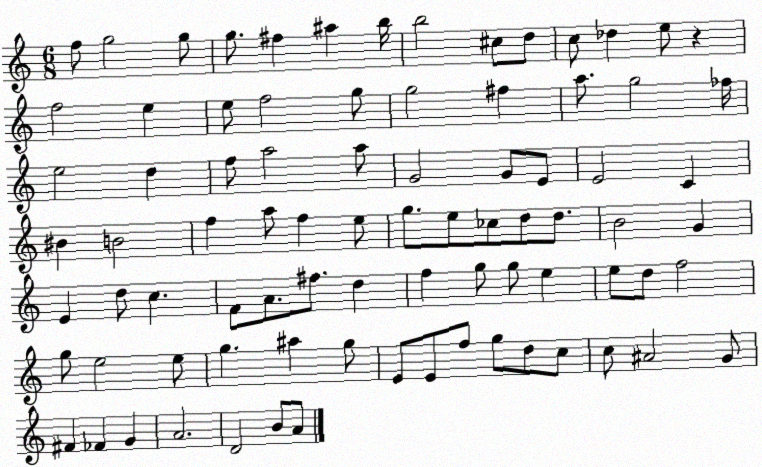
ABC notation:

X:1
T:
M:6/8
L:1/8
K:C
f g4 g | g3/2 ^f2 ^a2 b/2 | b4 ^c d | c _d2 e z2 |
f4 e2 | e f4 g | g4 ^f2 | a3/2 g4 _f/2 |
e4 d2 | f a4 a | G4 G E | E4 C2 |
^B2 =B4 | f2 a f2 e | g3/2 e _c d d3/2 | B4 G2 |
E2 d c3 | F A3/2 ^f3/2 d2 | f2 g g e2 | e d f4 |
g e4 e | g3 ^a2 g | E E f g d c | c ^A4 G |
^F2 _F2 G2 | A6 | D4 B A |]